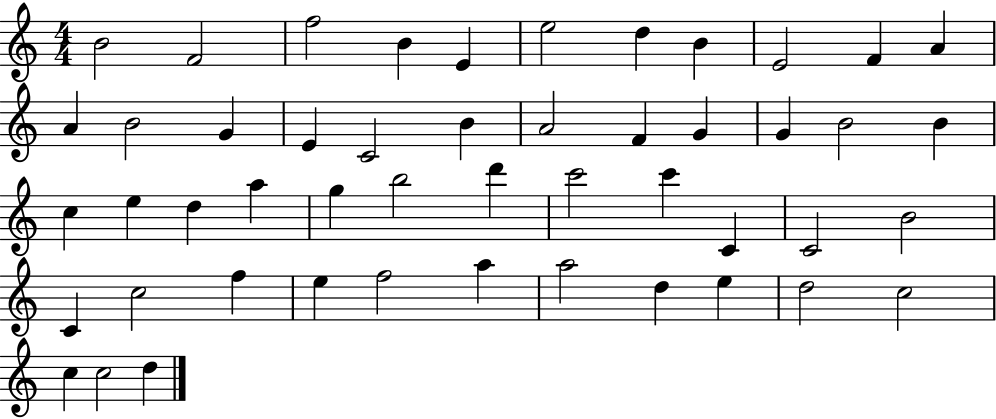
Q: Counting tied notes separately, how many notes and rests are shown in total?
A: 49